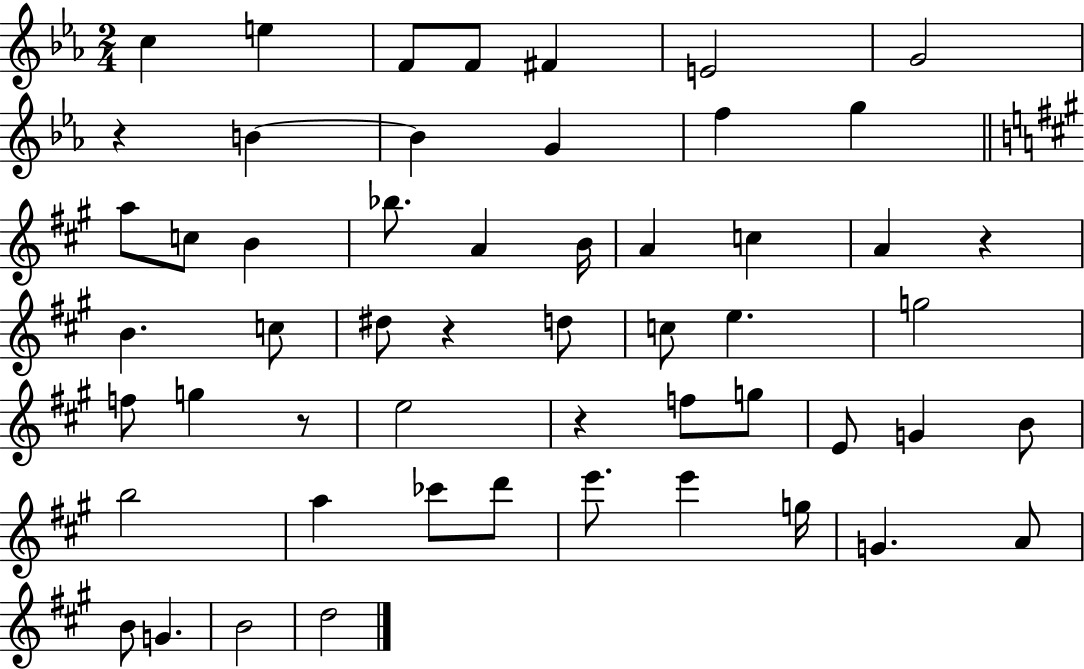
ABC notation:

X:1
T:
M:2/4
L:1/8
K:Eb
c2 =e2 | F F ^F2 | =E4 | G4 |
z2 =B2- | =B2 G2 | f2 g2 ||
K:A
a =c B2 | _b3/2 A2 =B/2 | A2 =c2 | A2 z2 |
B3 =c | ^d z2 =d | =c e3 | =g4 |
=f =g2 z | e4 | z2 =f =g | E =G2 B |
b4 | a2 _c' d' | e'3/2 e'2 =g/2 | =G3 A |
B =G3 | B4 | d4 |]